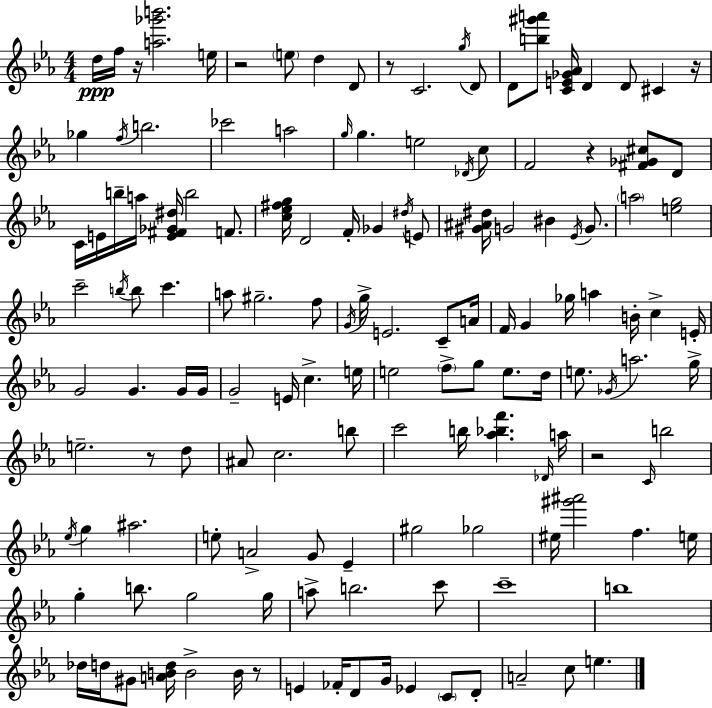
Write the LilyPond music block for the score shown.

{
  \clef treble
  \numericTimeSignature
  \time 4/4
  \key c \minor
  d''16\ppp f''16 r16 <a'' ges''' b'''>2. e''16 | r2 \parenthesize e''8 d''4 d'8 | r8 c'2. \acciaccatura { g''16 } d'8 | d'8 <b'' gis''' a'''>8 <c' e' ges' aes'>16 d'4 d'8 cis'4 r16 | \break ges''4 \acciaccatura { f''16 } b''2. | ces'''2 a''2 | \grace { g''16 } g''4. e''2 \acciaccatura { des'16 } c''8 | f'2 r4 <fis' ges' cis''>8 d'8 | \break c'16 e'16 b''16-- a''16 <e' fis' ges' dis''>16 b''2 f'8. | <c'' ees'' fis'' g''>16 d'2 f'16-. ges'4 \acciaccatura { dis''16 } e'8 | <gis' ais' dis''>16 g'2 bis'4 \acciaccatura { ees'16 } g'8. | \parenthesize a''2 <e'' g''>2 | \break c'''2-- \acciaccatura { b''16 } b''8 c'''4. | a''8 gis''2.-- f''8 | \acciaccatura { g'16 } g''16-> e'2. c'8-- a'16 | f'16 g'4 ges''16 a''4 b'16-. c''4-> e'16-. | \break g'2 g'4. g'16 g'16 | g'2-- e'16 c''4.-> e''16 | e''2 \parenthesize f''8-> g''8 e''8. d''16 | e''8. \acciaccatura { ges'16 } a''2. g''16-> | \break e''2.-- r8 d''8 | ais'8 c''2. b''8 | c'''2 b''16 <aes'' bes'' f'''>4. \grace { des'16 } a''16 | r2 \grace { c'16 } b''2 | \break \acciaccatura { ees''16 } g''4 ais''2. | e''8-. a'2-> g'8 ees'4-- | gis''2 ges''2 | eis''16 <gis''' ais'''>2 f''4. e''16 | \break g''4-. b''8. g''2 g''16 | a''8-> b''2. c'''8 | c'''1-- | b''1 | \break des''16 d''16 gis'8 <a' b' d''>16 b'2-> b'16 r8 | e'4 fes'16-. d'8 g'16 ees'4 \parenthesize c'8 d'8-. | a'2-- c''8 e''4. | \bar "|."
}